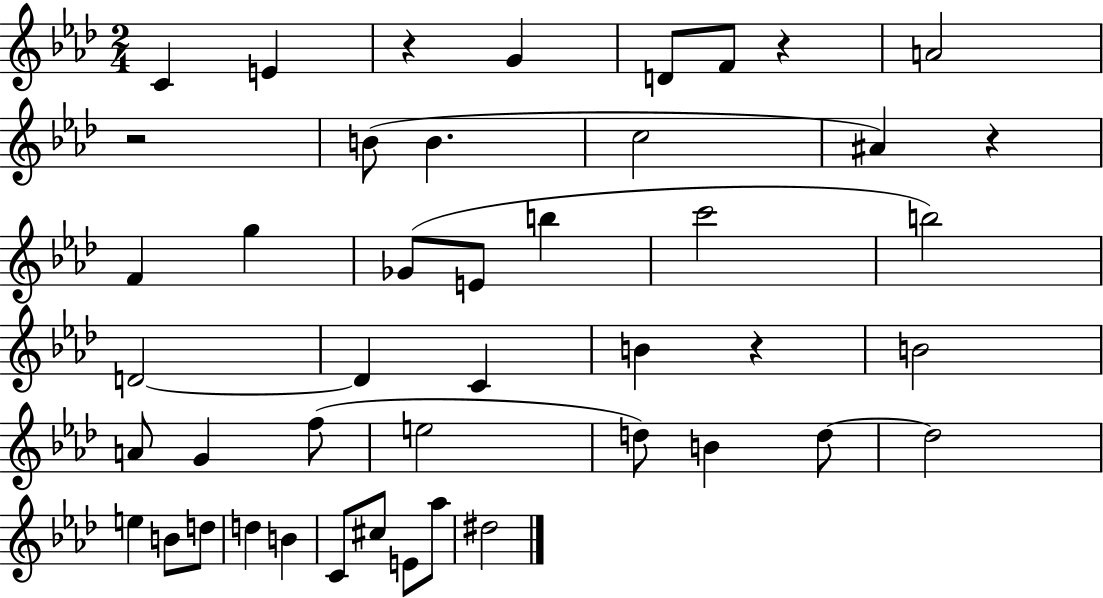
X:1
T:
M:2/4
L:1/8
K:Ab
C2 =E2 | z2 G2 | =D F z2 | =A4 |
z4 | (=B =B3 | c4 | ^A2) z2 |
F2 g2 | (_G =E =b2 | c'4 | =b4) |
=D4- | =D2 C2 | =B2 z2 | =B4 |
=A G2 (f | =e4 | =d) =B2 =d- | =d4 |
=e2 =B =d | =d2 =B2 | C ^c =E a | ^d4 |]